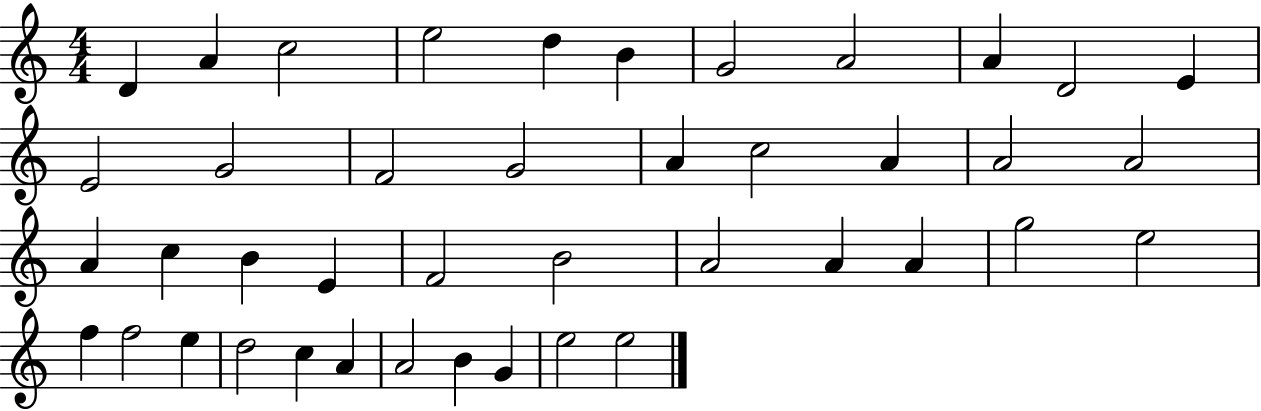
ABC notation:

X:1
T:
M:4/4
L:1/8
K:C
D2 A2 c4 | e4 d2 B2 | G4 A4 | A2 D4 E2 |
E4 G4 | F4 G4 | A2 c4 A2 | A4 A4 |
A2 c2 B2 E2 | F4 B4 | A4 A2 A2 | g4 e4 |
f2 f4 e2 | d4 c2 A2 | A4 B2 G2 | e4 e4 |]